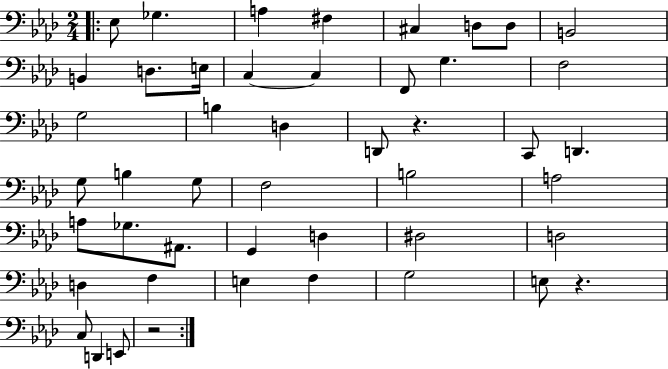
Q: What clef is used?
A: bass